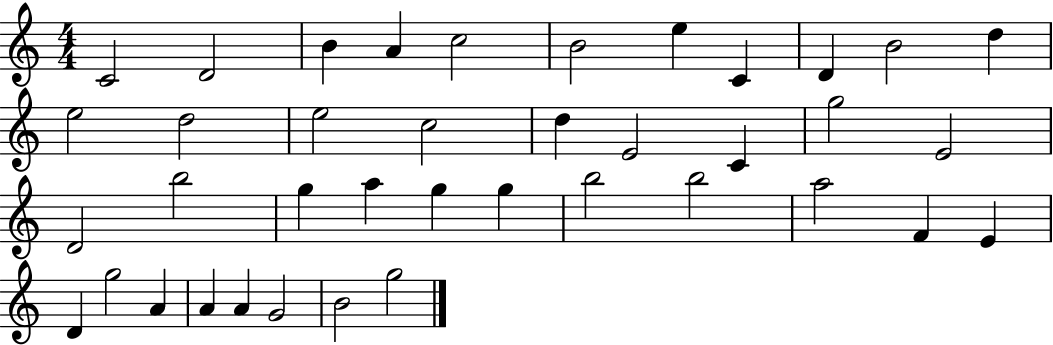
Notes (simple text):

C4/h D4/h B4/q A4/q C5/h B4/h E5/q C4/q D4/q B4/h D5/q E5/h D5/h E5/h C5/h D5/q E4/h C4/q G5/h E4/h D4/h B5/h G5/q A5/q G5/q G5/q B5/h B5/h A5/h F4/q E4/q D4/q G5/h A4/q A4/q A4/q G4/h B4/h G5/h